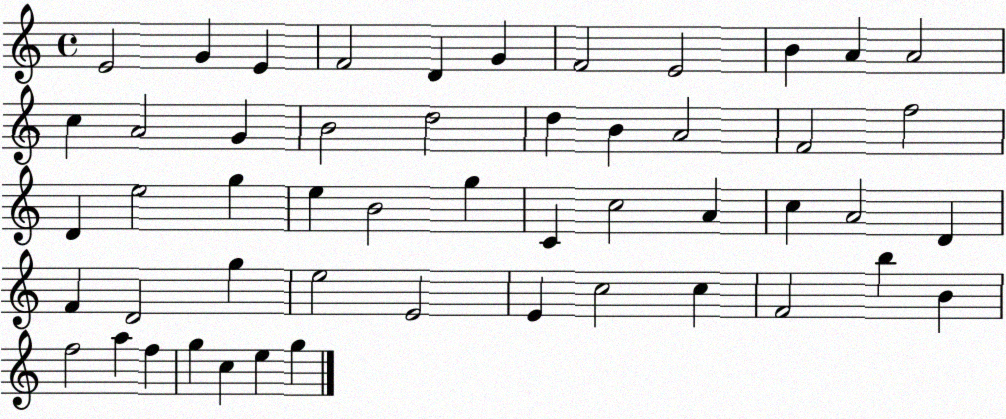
X:1
T:
M:C
L:1/8
K:C
E4 G2 E2 | F4 D2 G2 | F4 E4 | B2 A2 A4 |
c2 A4 G2 | B4 d4 | d2 B2 A4 | F4 f4 |
D2 e4 g2 | e2 B4 g2 | C2 c4 A2 | c2 A4 D2 |
F2 D4 g2 | e4 E4 | E2 c4 c2 | F4 b2 B2 |
f4 a2 f2 | g2 c2 e2 g2 |]